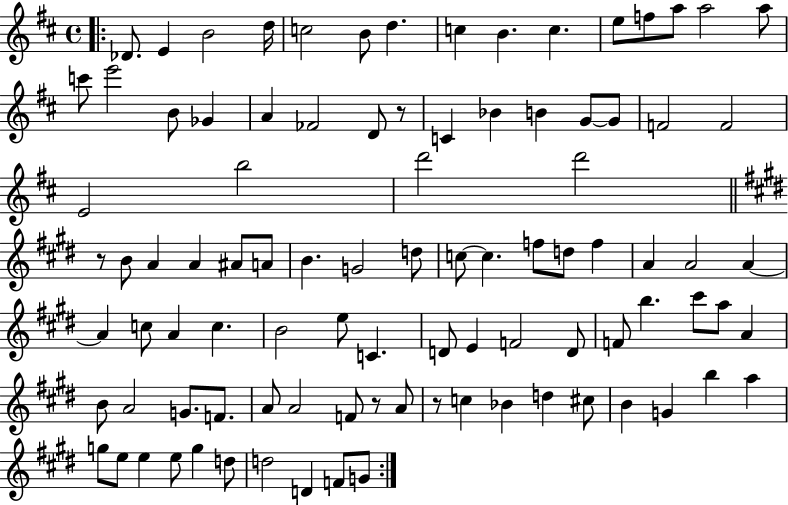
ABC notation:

X:1
T:
M:C
L:1/8
K:D
|: _D3/2 E2 B4 =d/2 | =c4 B d3 | =c2 B3 =c3 | e =f a a4 a |
=c' e'4 B _G2 | A2 _F4 D z | =C2 _B2 =B2 G- G | =F4 =F4 |
E4 b4 | d'4 d'4 ||
K:E
z B A2 A2 ^A =A | B3 =G4 =d | =c- =c3 =f =d =f2 | A2 A4 A2- |
A2 =c A2 =c3 | B4 e =C3 | =D E2 =F4 =D | =F b3 c' a A2 |
B A4 =G3/2 =F3/2 | A A4 =F z A | z =c2 _B2 =d2 ^c | B2 =G2 b2 a2 |
=g e e2 e =g2 =d | =d4 =D2 =F =G :|